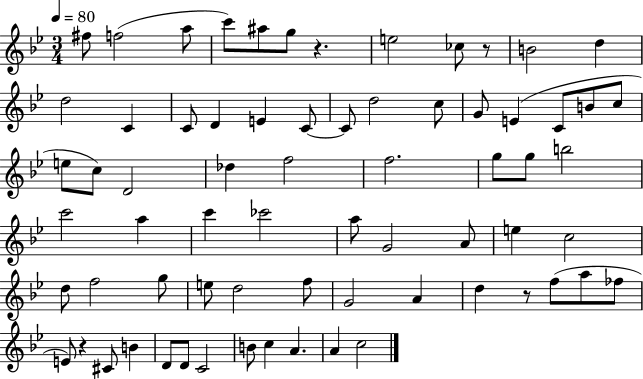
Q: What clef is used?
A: treble